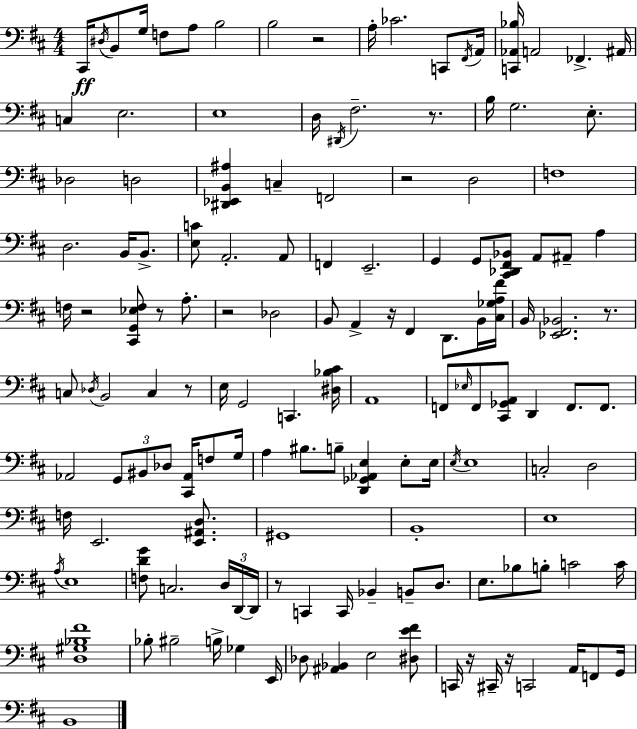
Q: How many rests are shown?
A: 12